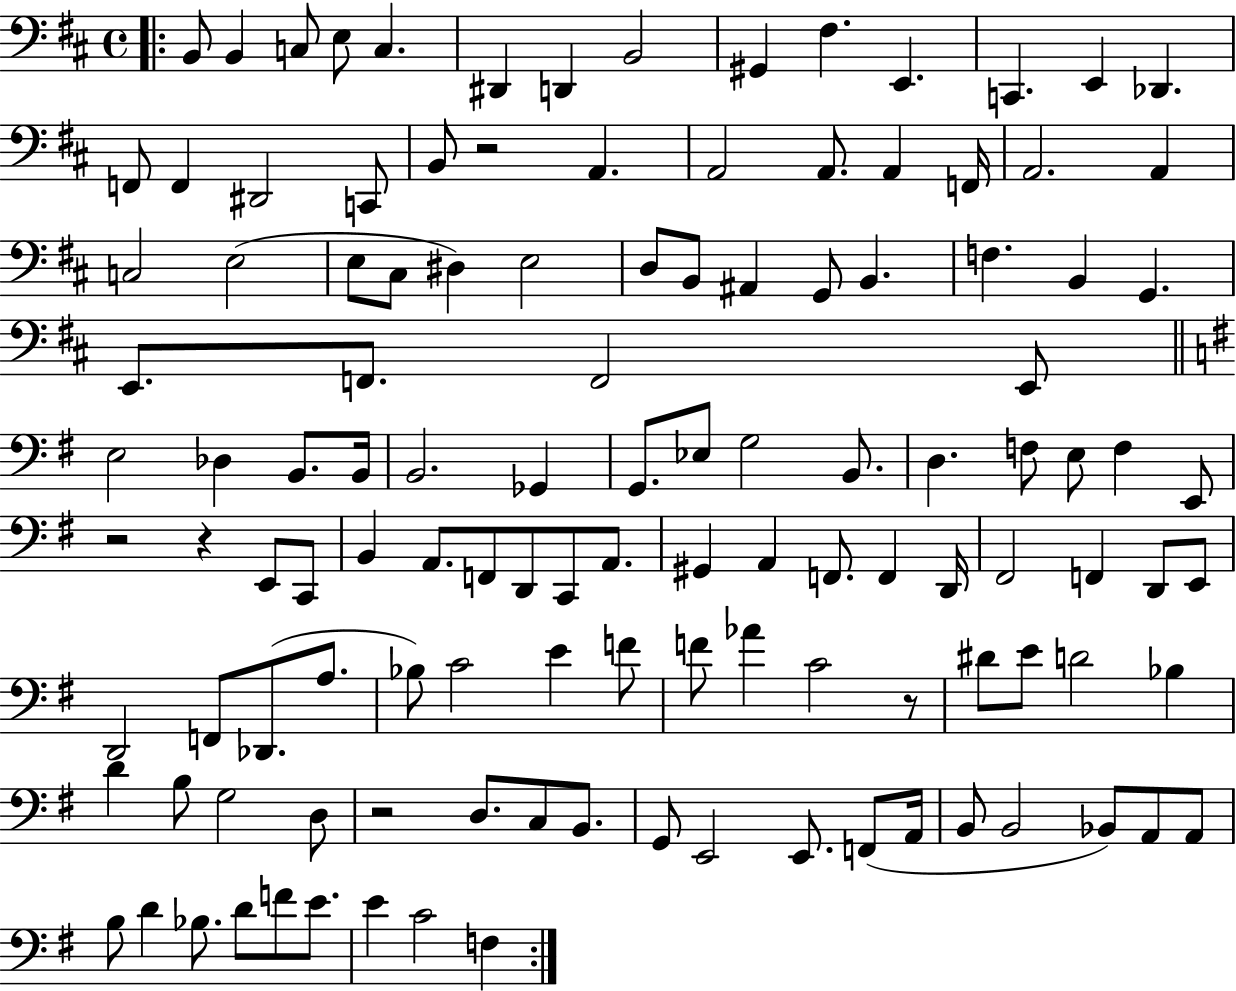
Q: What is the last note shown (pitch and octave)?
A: F3